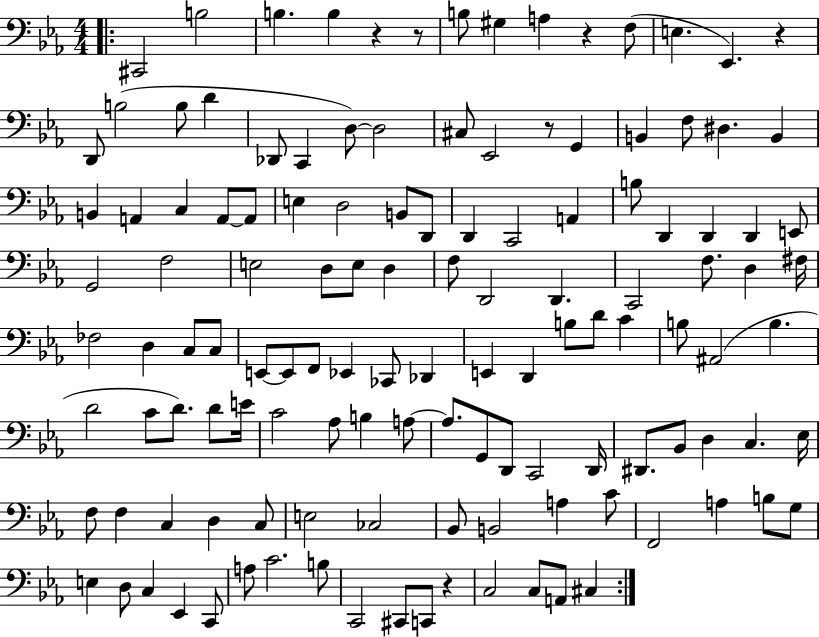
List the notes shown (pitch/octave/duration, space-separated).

C#2/h B3/h B3/q. B3/q R/q R/e B3/e G#3/q A3/q R/q F3/e E3/q. Eb2/q. R/q D2/e B3/h B3/e D4/q Db2/e C2/q D3/e D3/h C#3/e Eb2/h R/e G2/q B2/q F3/e D#3/q. B2/q B2/q A2/q C3/q A2/e A2/e E3/q D3/h B2/e D2/e D2/q C2/h A2/q B3/e D2/q D2/q D2/q E2/e G2/h F3/h E3/h D3/e E3/e D3/q F3/e D2/h D2/q. C2/h F3/e. D3/q F#3/s Fb3/h D3/q C3/e C3/e E2/e E2/e F2/e Eb2/q Cb2/e Db2/q E2/q D2/q B3/e D4/e C4/q B3/e A#2/h B3/q. D4/h C4/e D4/e. D4/e E4/s C4/h Ab3/e B3/q A3/e A3/e. G2/e D2/e C2/h D2/s D#2/e. Bb2/e D3/q C3/q. Eb3/s F3/e F3/q C3/q D3/q C3/e E3/h Cb3/h Bb2/e B2/h A3/q C4/e F2/h A3/q B3/e G3/e E3/q D3/e C3/q Eb2/q C2/e A3/e C4/h. B3/e C2/h C#2/e C2/e R/q C3/h C3/e A2/e C#3/q